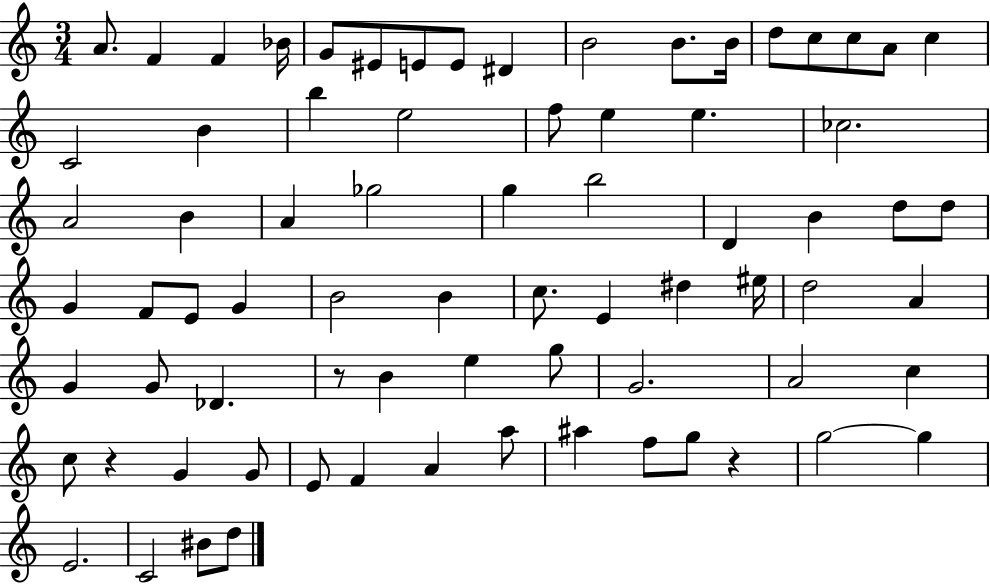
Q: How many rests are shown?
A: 3